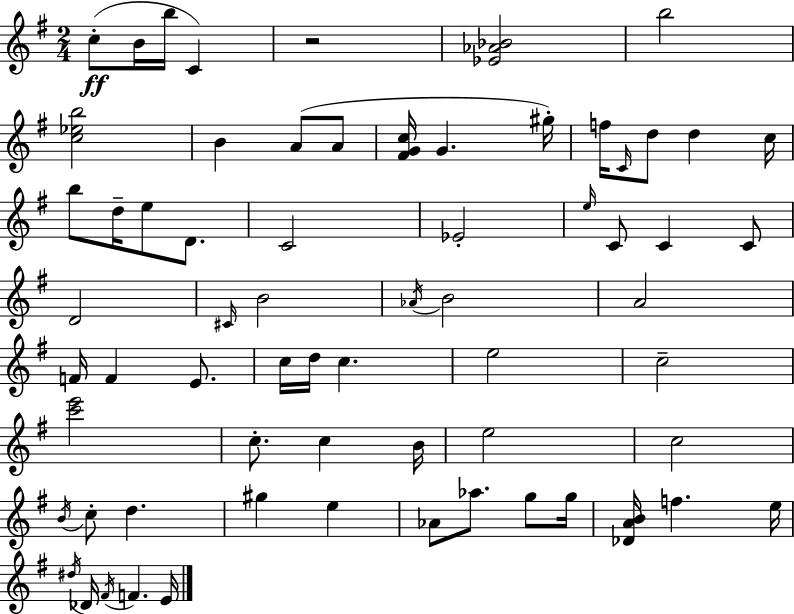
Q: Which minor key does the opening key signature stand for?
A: E minor